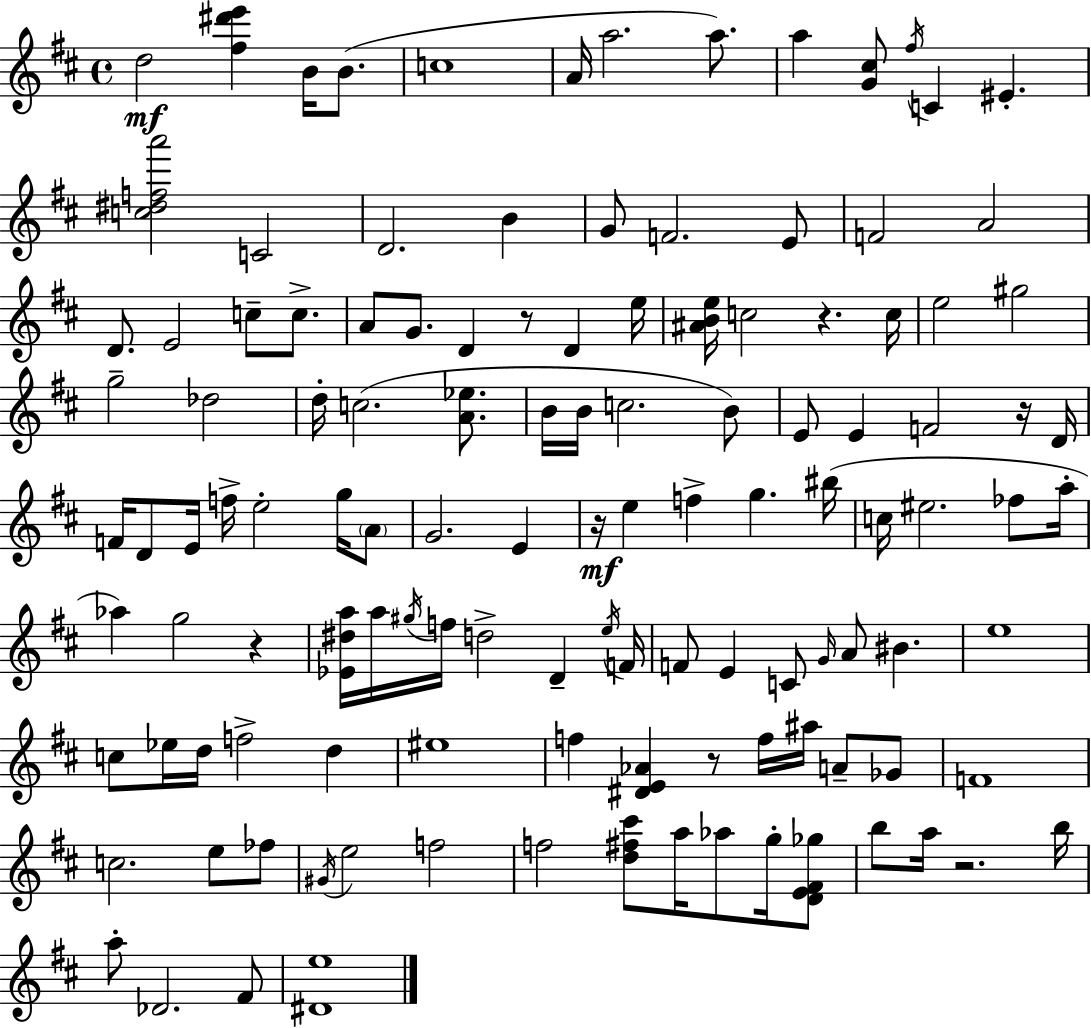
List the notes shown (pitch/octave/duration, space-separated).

D5/h [F#5,D#6,E6]/q B4/s B4/e. C5/w A4/s A5/h. A5/e. A5/q [G4,C#5]/e {F#5/s} C4/q E#4/q. [C5,D#5,F5,A6]/h C4/h D4/h. B4/q G4/e F4/h. E4/e F4/h A4/h D4/e. E4/h C5/e C5/e. A4/e G4/e. D4/q R/e D4/q E5/s [A#4,B4,E5]/s C5/h R/q. C5/s E5/h G#5/h G5/h Db5/h D5/s C5/h. [A4,Eb5]/e. B4/s B4/s C5/h. B4/e E4/e E4/q F4/h R/s D4/s F4/s D4/e E4/s F5/s E5/h G5/s A4/e G4/h. E4/q R/s E5/q F5/q G5/q. B#5/s C5/s E#5/h. Fb5/e A5/s Ab5/q G5/h R/q [Eb4,D#5,A5]/s A5/s {G#5/s} F5/s D5/h D4/q {E5/s} F4/s F4/e E4/q C4/e {G4/s} A4/e B#4/q. E5/w C5/e Eb5/s D5/s F5/h D5/q E#5/w F5/q [D#4,E4,Ab4]/q R/e F5/s A#5/s A4/e Gb4/e F4/w C5/h. E5/e Fb5/e {G#4/s} E5/h F5/h F5/h [D5,F#5,C#6]/e A5/s Ab5/e G5/s [D4,E4,F#4,Gb5]/e B5/e A5/s R/h. B5/s A5/e Db4/h. F#4/e [D#4,E5]/w